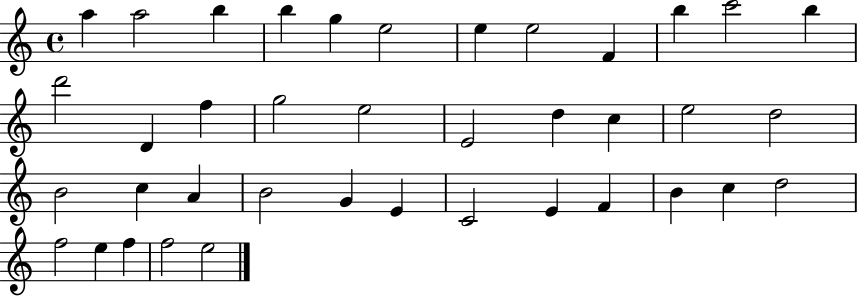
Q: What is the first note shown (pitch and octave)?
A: A5